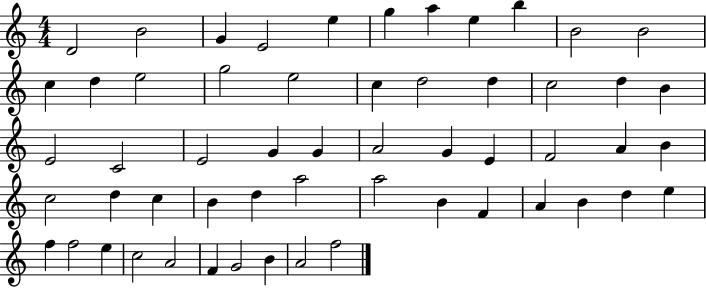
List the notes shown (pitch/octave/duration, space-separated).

D4/h B4/h G4/q E4/h E5/q G5/q A5/q E5/q B5/q B4/h B4/h C5/q D5/q E5/h G5/h E5/h C5/q D5/h D5/q C5/h D5/q B4/q E4/h C4/h E4/h G4/q G4/q A4/h G4/q E4/q F4/h A4/q B4/q C5/h D5/q C5/q B4/q D5/q A5/h A5/h B4/q F4/q A4/q B4/q D5/q E5/q F5/q F5/h E5/q C5/h A4/h F4/q G4/h B4/q A4/h F5/h